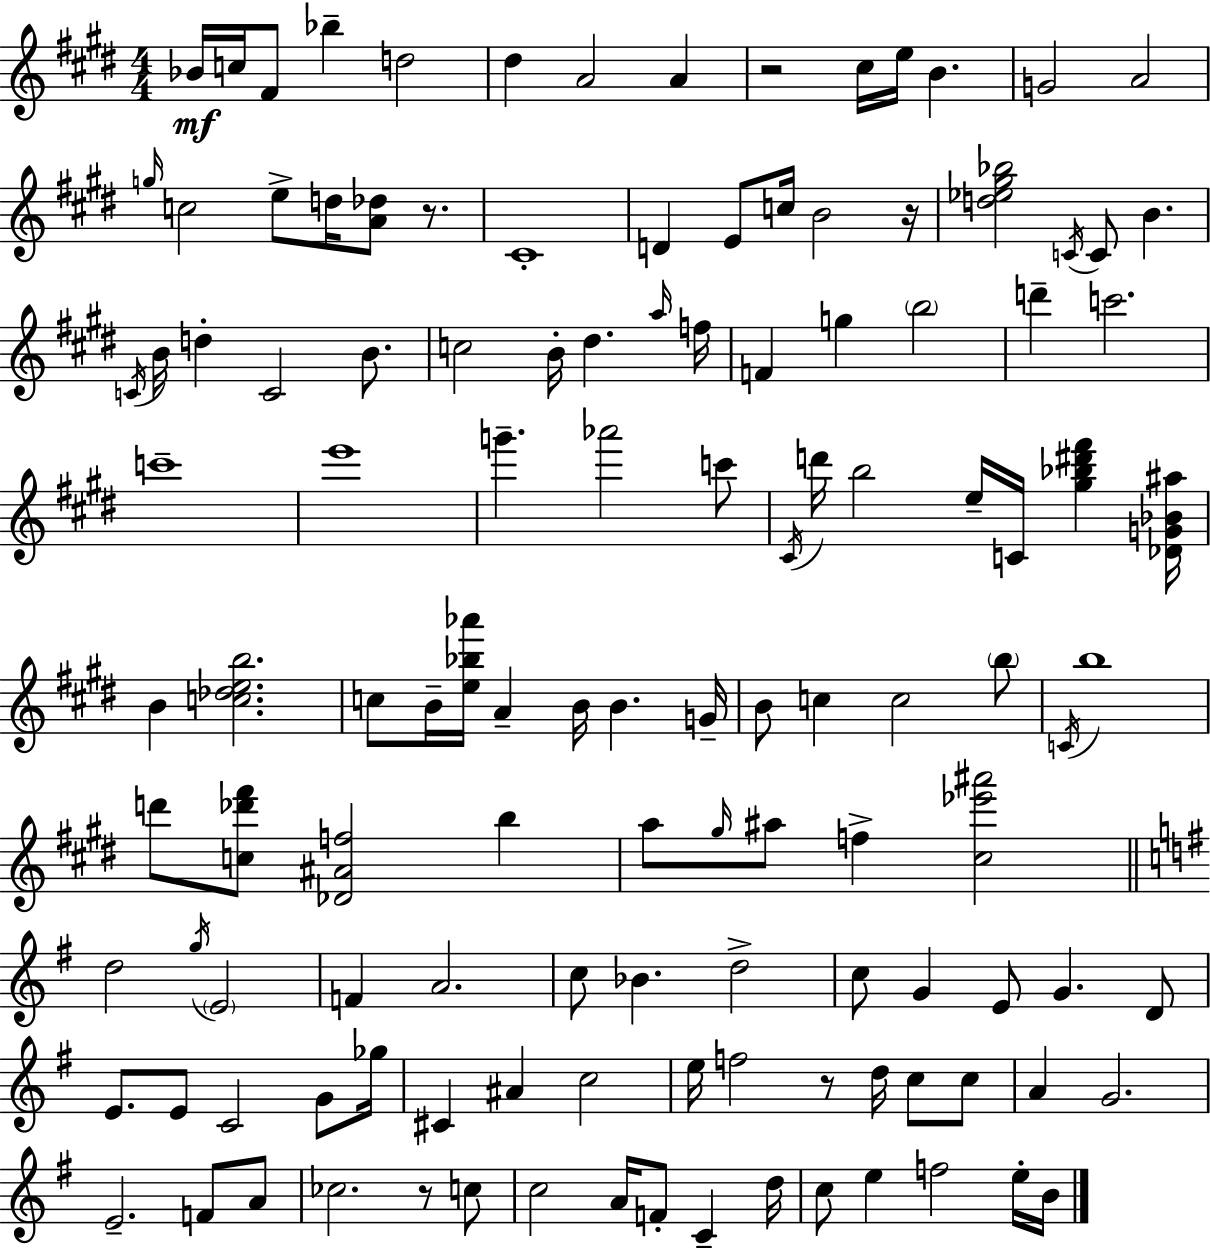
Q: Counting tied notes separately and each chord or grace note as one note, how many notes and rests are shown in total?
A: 126